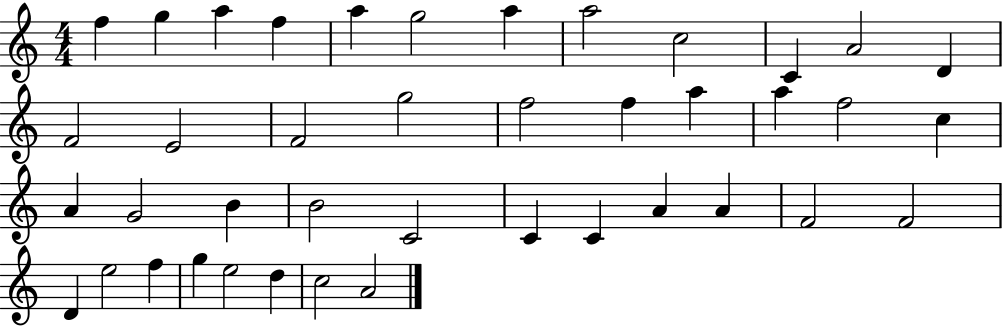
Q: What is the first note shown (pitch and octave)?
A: F5